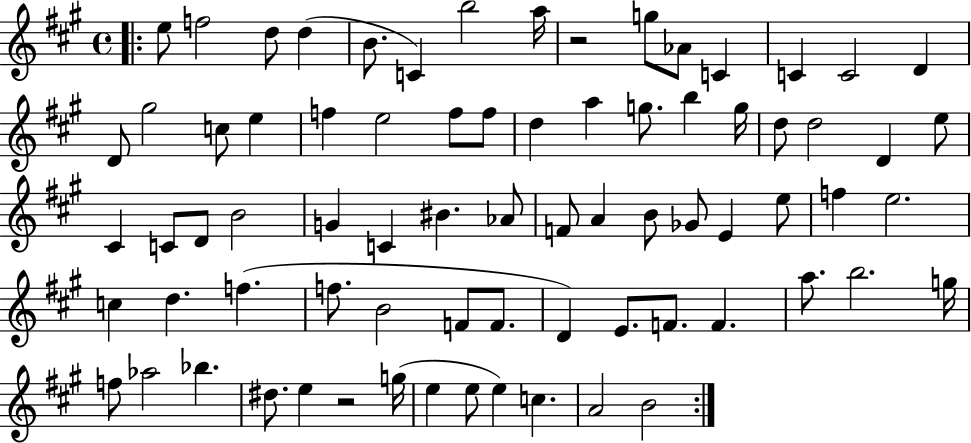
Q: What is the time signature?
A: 4/4